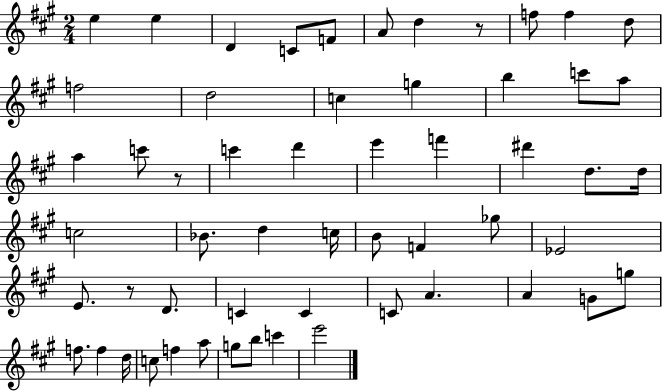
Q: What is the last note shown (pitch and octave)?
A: E6